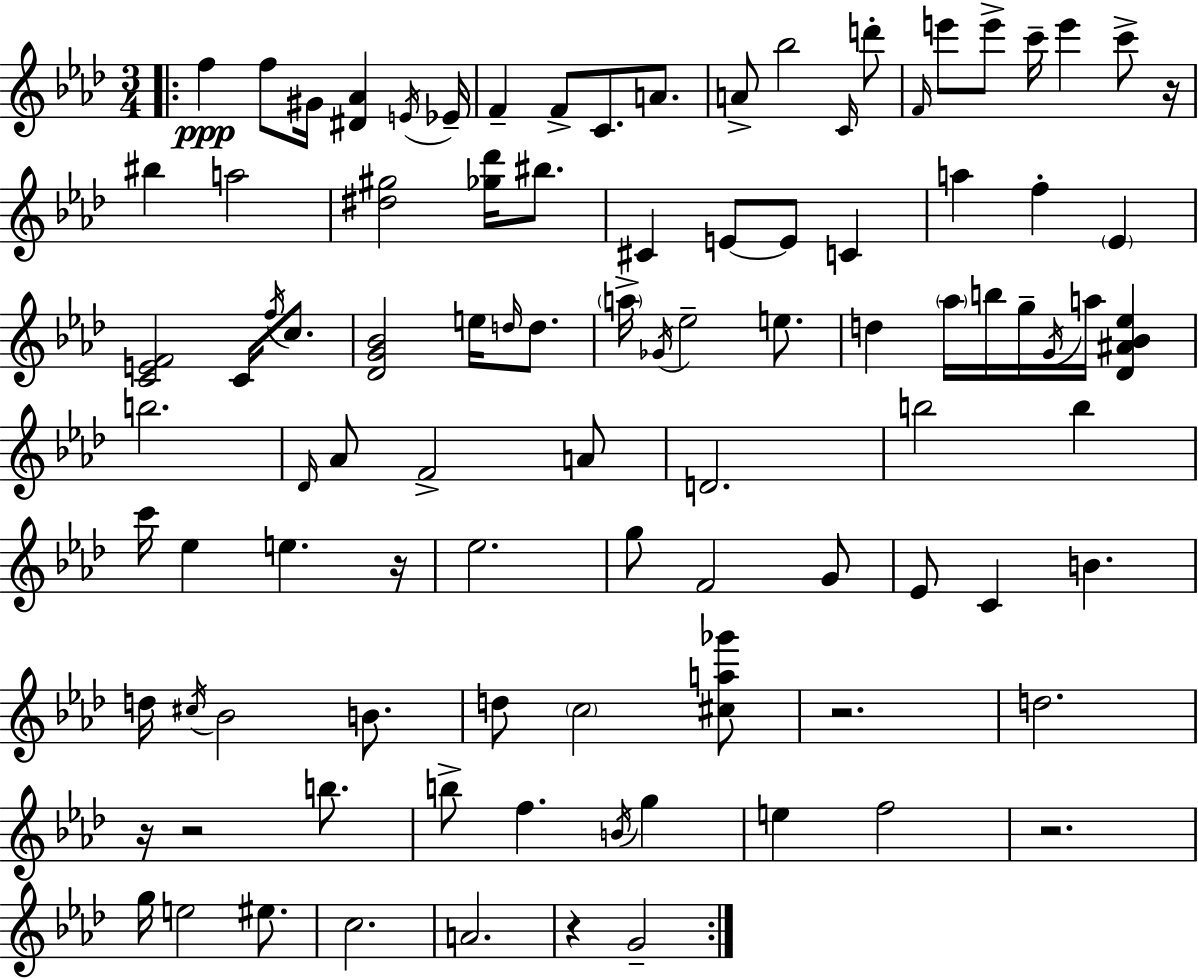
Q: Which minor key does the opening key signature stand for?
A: F minor